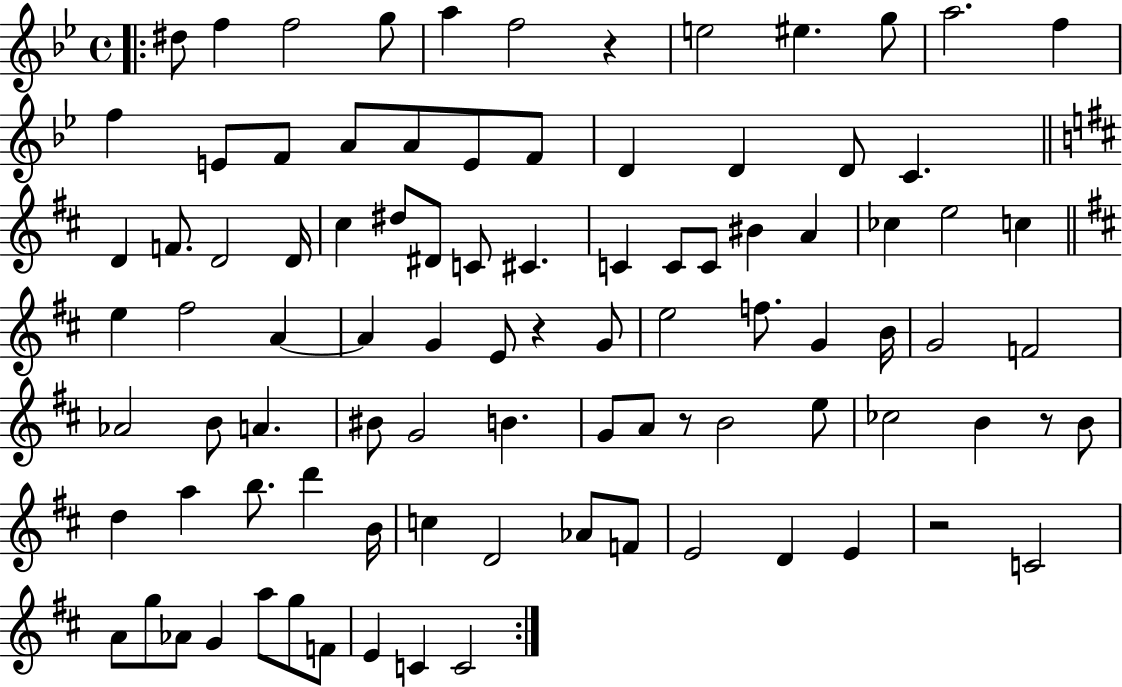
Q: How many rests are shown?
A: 5